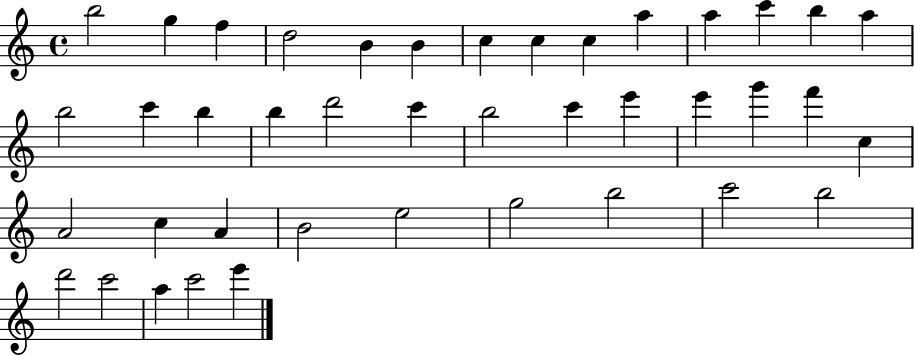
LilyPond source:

{
  \clef treble
  \time 4/4
  \defaultTimeSignature
  \key c \major
  b''2 g''4 f''4 | d''2 b'4 b'4 | c''4 c''4 c''4 a''4 | a''4 c'''4 b''4 a''4 | \break b''2 c'''4 b''4 | b''4 d'''2 c'''4 | b''2 c'''4 e'''4 | e'''4 g'''4 f'''4 c''4 | \break a'2 c''4 a'4 | b'2 e''2 | g''2 b''2 | c'''2 b''2 | \break d'''2 c'''2 | a''4 c'''2 e'''4 | \bar "|."
}